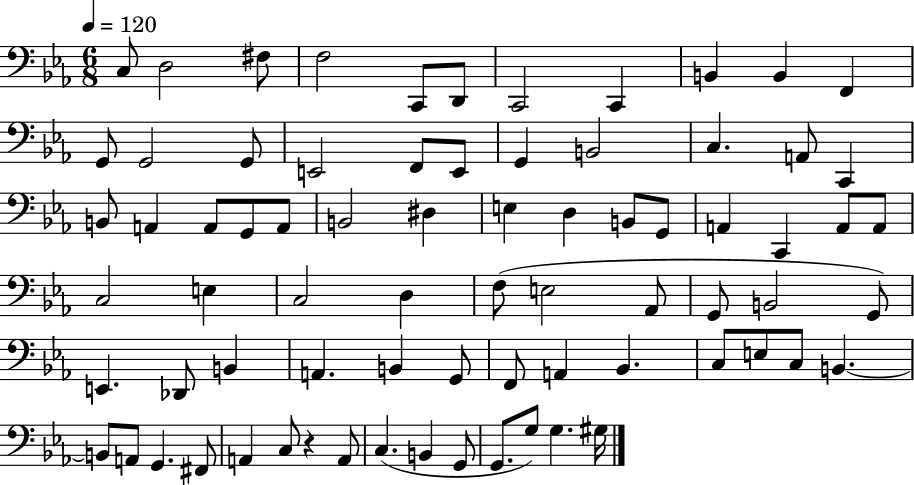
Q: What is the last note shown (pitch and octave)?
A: G#3